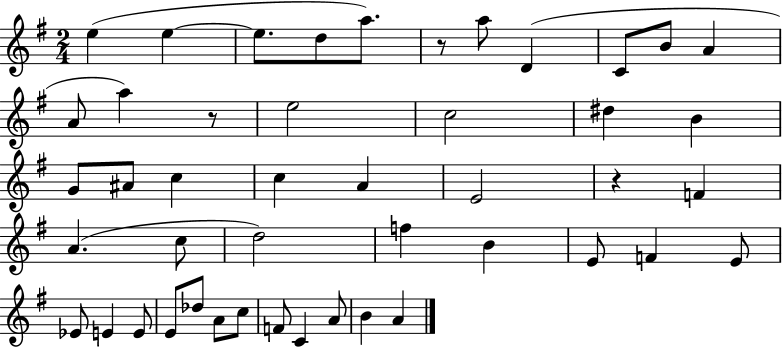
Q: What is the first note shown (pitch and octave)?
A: E5